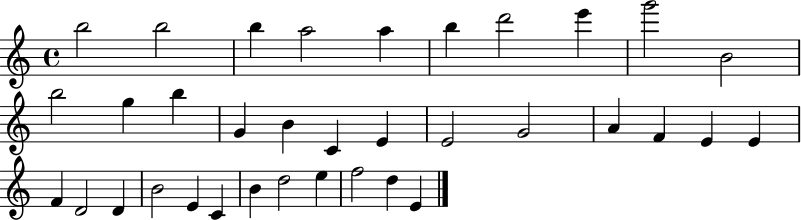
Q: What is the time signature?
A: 4/4